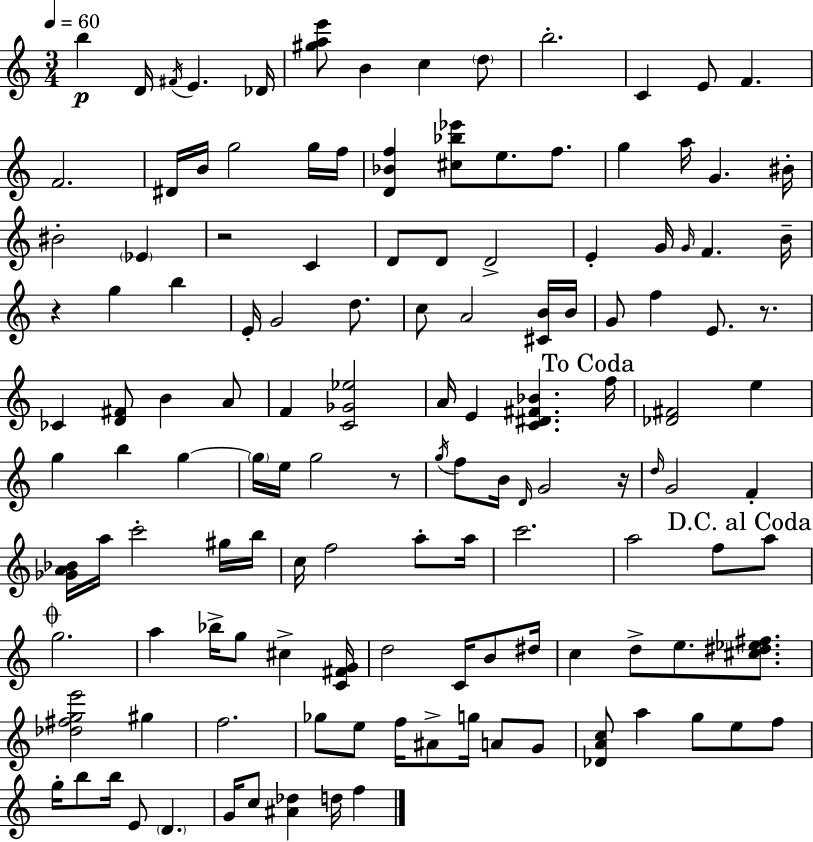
B5/q D4/s {F#4/s} E4/q. Db4/s [G#5,A5,E6]/e B4/q C5/q D5/e B5/h. C4/q E4/e F4/q. F4/h. D#4/s B4/s G5/h G5/s F5/s [D4,Bb4,F5]/q [C#5,Bb5,Eb6]/e E5/e. F5/e. G5/q A5/s G4/q. B#4/s B#4/h Eb4/q R/h C4/q D4/e D4/e D4/h E4/q G4/s {G4/s} F4/q. B4/s R/q G5/q B5/q E4/s G4/h D5/e. C5/e A4/h [C#4,B4]/s B4/s G4/e F5/q E4/e. R/e. Cb4/q [D4,F#4]/e B4/q A4/e F4/q [C4,Gb4,Eb5]/h A4/s E4/q [C4,D#4,F#4,Bb4]/q. F5/s [Db4,F#4]/h E5/q G5/q B5/q G5/q G5/s E5/s G5/h R/e {G5/s} F5/e B4/s {D4/s} G4/h R/s {D5/s} G4/h F4/q [Gb4,A4,Bb4]/s A5/s C6/h G#5/s B5/s C5/s F5/h A5/e A5/s C6/h. A5/h F5/e A5/e G5/h. A5/q Bb5/s G5/e C#5/q [C4,F#4,G4]/s D5/h C4/s B4/e D#5/s C5/q D5/e E5/e. [C#5,D#5,Eb5,F#5]/e. [Db5,F#5,G5,E6]/h G#5/q F5/h. Gb5/e E5/e F5/s A#4/e G5/s A4/e G4/e [Db4,A4,C5]/e A5/q G5/e E5/e F5/e G5/s B5/e B5/s E4/e D4/q. G4/s C5/e [A#4,Db5]/q D5/s F5/q